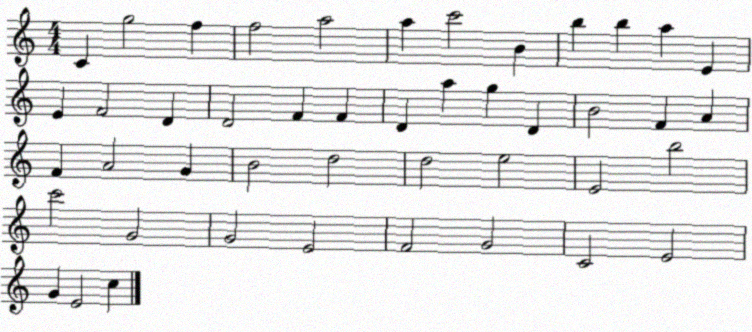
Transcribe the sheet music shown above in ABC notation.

X:1
T:
M:4/4
L:1/8
K:C
C2 g4 f2 | f4 a4 | a2 c'4 B2 | b2 b2 a2 E2 |
E2 F4 D2 | D4 F2 F2 | D2 a2 g2 D2 | B4 F2 A2 |
F2 A4 G2 | B4 d4 | d4 e4 | E4 b4 |
c'4 G4 | G4 E4 | F4 G4 | C4 E4 |
G2 E4 c2 |]